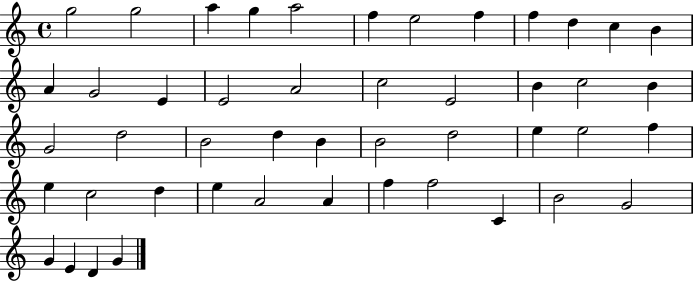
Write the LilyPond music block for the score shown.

{
  \clef treble
  \time 4/4
  \defaultTimeSignature
  \key c \major
  g''2 g''2 | a''4 g''4 a''2 | f''4 e''2 f''4 | f''4 d''4 c''4 b'4 | \break a'4 g'2 e'4 | e'2 a'2 | c''2 e'2 | b'4 c''2 b'4 | \break g'2 d''2 | b'2 d''4 b'4 | b'2 d''2 | e''4 e''2 f''4 | \break e''4 c''2 d''4 | e''4 a'2 a'4 | f''4 f''2 c'4 | b'2 g'2 | \break g'4 e'4 d'4 g'4 | \bar "|."
}